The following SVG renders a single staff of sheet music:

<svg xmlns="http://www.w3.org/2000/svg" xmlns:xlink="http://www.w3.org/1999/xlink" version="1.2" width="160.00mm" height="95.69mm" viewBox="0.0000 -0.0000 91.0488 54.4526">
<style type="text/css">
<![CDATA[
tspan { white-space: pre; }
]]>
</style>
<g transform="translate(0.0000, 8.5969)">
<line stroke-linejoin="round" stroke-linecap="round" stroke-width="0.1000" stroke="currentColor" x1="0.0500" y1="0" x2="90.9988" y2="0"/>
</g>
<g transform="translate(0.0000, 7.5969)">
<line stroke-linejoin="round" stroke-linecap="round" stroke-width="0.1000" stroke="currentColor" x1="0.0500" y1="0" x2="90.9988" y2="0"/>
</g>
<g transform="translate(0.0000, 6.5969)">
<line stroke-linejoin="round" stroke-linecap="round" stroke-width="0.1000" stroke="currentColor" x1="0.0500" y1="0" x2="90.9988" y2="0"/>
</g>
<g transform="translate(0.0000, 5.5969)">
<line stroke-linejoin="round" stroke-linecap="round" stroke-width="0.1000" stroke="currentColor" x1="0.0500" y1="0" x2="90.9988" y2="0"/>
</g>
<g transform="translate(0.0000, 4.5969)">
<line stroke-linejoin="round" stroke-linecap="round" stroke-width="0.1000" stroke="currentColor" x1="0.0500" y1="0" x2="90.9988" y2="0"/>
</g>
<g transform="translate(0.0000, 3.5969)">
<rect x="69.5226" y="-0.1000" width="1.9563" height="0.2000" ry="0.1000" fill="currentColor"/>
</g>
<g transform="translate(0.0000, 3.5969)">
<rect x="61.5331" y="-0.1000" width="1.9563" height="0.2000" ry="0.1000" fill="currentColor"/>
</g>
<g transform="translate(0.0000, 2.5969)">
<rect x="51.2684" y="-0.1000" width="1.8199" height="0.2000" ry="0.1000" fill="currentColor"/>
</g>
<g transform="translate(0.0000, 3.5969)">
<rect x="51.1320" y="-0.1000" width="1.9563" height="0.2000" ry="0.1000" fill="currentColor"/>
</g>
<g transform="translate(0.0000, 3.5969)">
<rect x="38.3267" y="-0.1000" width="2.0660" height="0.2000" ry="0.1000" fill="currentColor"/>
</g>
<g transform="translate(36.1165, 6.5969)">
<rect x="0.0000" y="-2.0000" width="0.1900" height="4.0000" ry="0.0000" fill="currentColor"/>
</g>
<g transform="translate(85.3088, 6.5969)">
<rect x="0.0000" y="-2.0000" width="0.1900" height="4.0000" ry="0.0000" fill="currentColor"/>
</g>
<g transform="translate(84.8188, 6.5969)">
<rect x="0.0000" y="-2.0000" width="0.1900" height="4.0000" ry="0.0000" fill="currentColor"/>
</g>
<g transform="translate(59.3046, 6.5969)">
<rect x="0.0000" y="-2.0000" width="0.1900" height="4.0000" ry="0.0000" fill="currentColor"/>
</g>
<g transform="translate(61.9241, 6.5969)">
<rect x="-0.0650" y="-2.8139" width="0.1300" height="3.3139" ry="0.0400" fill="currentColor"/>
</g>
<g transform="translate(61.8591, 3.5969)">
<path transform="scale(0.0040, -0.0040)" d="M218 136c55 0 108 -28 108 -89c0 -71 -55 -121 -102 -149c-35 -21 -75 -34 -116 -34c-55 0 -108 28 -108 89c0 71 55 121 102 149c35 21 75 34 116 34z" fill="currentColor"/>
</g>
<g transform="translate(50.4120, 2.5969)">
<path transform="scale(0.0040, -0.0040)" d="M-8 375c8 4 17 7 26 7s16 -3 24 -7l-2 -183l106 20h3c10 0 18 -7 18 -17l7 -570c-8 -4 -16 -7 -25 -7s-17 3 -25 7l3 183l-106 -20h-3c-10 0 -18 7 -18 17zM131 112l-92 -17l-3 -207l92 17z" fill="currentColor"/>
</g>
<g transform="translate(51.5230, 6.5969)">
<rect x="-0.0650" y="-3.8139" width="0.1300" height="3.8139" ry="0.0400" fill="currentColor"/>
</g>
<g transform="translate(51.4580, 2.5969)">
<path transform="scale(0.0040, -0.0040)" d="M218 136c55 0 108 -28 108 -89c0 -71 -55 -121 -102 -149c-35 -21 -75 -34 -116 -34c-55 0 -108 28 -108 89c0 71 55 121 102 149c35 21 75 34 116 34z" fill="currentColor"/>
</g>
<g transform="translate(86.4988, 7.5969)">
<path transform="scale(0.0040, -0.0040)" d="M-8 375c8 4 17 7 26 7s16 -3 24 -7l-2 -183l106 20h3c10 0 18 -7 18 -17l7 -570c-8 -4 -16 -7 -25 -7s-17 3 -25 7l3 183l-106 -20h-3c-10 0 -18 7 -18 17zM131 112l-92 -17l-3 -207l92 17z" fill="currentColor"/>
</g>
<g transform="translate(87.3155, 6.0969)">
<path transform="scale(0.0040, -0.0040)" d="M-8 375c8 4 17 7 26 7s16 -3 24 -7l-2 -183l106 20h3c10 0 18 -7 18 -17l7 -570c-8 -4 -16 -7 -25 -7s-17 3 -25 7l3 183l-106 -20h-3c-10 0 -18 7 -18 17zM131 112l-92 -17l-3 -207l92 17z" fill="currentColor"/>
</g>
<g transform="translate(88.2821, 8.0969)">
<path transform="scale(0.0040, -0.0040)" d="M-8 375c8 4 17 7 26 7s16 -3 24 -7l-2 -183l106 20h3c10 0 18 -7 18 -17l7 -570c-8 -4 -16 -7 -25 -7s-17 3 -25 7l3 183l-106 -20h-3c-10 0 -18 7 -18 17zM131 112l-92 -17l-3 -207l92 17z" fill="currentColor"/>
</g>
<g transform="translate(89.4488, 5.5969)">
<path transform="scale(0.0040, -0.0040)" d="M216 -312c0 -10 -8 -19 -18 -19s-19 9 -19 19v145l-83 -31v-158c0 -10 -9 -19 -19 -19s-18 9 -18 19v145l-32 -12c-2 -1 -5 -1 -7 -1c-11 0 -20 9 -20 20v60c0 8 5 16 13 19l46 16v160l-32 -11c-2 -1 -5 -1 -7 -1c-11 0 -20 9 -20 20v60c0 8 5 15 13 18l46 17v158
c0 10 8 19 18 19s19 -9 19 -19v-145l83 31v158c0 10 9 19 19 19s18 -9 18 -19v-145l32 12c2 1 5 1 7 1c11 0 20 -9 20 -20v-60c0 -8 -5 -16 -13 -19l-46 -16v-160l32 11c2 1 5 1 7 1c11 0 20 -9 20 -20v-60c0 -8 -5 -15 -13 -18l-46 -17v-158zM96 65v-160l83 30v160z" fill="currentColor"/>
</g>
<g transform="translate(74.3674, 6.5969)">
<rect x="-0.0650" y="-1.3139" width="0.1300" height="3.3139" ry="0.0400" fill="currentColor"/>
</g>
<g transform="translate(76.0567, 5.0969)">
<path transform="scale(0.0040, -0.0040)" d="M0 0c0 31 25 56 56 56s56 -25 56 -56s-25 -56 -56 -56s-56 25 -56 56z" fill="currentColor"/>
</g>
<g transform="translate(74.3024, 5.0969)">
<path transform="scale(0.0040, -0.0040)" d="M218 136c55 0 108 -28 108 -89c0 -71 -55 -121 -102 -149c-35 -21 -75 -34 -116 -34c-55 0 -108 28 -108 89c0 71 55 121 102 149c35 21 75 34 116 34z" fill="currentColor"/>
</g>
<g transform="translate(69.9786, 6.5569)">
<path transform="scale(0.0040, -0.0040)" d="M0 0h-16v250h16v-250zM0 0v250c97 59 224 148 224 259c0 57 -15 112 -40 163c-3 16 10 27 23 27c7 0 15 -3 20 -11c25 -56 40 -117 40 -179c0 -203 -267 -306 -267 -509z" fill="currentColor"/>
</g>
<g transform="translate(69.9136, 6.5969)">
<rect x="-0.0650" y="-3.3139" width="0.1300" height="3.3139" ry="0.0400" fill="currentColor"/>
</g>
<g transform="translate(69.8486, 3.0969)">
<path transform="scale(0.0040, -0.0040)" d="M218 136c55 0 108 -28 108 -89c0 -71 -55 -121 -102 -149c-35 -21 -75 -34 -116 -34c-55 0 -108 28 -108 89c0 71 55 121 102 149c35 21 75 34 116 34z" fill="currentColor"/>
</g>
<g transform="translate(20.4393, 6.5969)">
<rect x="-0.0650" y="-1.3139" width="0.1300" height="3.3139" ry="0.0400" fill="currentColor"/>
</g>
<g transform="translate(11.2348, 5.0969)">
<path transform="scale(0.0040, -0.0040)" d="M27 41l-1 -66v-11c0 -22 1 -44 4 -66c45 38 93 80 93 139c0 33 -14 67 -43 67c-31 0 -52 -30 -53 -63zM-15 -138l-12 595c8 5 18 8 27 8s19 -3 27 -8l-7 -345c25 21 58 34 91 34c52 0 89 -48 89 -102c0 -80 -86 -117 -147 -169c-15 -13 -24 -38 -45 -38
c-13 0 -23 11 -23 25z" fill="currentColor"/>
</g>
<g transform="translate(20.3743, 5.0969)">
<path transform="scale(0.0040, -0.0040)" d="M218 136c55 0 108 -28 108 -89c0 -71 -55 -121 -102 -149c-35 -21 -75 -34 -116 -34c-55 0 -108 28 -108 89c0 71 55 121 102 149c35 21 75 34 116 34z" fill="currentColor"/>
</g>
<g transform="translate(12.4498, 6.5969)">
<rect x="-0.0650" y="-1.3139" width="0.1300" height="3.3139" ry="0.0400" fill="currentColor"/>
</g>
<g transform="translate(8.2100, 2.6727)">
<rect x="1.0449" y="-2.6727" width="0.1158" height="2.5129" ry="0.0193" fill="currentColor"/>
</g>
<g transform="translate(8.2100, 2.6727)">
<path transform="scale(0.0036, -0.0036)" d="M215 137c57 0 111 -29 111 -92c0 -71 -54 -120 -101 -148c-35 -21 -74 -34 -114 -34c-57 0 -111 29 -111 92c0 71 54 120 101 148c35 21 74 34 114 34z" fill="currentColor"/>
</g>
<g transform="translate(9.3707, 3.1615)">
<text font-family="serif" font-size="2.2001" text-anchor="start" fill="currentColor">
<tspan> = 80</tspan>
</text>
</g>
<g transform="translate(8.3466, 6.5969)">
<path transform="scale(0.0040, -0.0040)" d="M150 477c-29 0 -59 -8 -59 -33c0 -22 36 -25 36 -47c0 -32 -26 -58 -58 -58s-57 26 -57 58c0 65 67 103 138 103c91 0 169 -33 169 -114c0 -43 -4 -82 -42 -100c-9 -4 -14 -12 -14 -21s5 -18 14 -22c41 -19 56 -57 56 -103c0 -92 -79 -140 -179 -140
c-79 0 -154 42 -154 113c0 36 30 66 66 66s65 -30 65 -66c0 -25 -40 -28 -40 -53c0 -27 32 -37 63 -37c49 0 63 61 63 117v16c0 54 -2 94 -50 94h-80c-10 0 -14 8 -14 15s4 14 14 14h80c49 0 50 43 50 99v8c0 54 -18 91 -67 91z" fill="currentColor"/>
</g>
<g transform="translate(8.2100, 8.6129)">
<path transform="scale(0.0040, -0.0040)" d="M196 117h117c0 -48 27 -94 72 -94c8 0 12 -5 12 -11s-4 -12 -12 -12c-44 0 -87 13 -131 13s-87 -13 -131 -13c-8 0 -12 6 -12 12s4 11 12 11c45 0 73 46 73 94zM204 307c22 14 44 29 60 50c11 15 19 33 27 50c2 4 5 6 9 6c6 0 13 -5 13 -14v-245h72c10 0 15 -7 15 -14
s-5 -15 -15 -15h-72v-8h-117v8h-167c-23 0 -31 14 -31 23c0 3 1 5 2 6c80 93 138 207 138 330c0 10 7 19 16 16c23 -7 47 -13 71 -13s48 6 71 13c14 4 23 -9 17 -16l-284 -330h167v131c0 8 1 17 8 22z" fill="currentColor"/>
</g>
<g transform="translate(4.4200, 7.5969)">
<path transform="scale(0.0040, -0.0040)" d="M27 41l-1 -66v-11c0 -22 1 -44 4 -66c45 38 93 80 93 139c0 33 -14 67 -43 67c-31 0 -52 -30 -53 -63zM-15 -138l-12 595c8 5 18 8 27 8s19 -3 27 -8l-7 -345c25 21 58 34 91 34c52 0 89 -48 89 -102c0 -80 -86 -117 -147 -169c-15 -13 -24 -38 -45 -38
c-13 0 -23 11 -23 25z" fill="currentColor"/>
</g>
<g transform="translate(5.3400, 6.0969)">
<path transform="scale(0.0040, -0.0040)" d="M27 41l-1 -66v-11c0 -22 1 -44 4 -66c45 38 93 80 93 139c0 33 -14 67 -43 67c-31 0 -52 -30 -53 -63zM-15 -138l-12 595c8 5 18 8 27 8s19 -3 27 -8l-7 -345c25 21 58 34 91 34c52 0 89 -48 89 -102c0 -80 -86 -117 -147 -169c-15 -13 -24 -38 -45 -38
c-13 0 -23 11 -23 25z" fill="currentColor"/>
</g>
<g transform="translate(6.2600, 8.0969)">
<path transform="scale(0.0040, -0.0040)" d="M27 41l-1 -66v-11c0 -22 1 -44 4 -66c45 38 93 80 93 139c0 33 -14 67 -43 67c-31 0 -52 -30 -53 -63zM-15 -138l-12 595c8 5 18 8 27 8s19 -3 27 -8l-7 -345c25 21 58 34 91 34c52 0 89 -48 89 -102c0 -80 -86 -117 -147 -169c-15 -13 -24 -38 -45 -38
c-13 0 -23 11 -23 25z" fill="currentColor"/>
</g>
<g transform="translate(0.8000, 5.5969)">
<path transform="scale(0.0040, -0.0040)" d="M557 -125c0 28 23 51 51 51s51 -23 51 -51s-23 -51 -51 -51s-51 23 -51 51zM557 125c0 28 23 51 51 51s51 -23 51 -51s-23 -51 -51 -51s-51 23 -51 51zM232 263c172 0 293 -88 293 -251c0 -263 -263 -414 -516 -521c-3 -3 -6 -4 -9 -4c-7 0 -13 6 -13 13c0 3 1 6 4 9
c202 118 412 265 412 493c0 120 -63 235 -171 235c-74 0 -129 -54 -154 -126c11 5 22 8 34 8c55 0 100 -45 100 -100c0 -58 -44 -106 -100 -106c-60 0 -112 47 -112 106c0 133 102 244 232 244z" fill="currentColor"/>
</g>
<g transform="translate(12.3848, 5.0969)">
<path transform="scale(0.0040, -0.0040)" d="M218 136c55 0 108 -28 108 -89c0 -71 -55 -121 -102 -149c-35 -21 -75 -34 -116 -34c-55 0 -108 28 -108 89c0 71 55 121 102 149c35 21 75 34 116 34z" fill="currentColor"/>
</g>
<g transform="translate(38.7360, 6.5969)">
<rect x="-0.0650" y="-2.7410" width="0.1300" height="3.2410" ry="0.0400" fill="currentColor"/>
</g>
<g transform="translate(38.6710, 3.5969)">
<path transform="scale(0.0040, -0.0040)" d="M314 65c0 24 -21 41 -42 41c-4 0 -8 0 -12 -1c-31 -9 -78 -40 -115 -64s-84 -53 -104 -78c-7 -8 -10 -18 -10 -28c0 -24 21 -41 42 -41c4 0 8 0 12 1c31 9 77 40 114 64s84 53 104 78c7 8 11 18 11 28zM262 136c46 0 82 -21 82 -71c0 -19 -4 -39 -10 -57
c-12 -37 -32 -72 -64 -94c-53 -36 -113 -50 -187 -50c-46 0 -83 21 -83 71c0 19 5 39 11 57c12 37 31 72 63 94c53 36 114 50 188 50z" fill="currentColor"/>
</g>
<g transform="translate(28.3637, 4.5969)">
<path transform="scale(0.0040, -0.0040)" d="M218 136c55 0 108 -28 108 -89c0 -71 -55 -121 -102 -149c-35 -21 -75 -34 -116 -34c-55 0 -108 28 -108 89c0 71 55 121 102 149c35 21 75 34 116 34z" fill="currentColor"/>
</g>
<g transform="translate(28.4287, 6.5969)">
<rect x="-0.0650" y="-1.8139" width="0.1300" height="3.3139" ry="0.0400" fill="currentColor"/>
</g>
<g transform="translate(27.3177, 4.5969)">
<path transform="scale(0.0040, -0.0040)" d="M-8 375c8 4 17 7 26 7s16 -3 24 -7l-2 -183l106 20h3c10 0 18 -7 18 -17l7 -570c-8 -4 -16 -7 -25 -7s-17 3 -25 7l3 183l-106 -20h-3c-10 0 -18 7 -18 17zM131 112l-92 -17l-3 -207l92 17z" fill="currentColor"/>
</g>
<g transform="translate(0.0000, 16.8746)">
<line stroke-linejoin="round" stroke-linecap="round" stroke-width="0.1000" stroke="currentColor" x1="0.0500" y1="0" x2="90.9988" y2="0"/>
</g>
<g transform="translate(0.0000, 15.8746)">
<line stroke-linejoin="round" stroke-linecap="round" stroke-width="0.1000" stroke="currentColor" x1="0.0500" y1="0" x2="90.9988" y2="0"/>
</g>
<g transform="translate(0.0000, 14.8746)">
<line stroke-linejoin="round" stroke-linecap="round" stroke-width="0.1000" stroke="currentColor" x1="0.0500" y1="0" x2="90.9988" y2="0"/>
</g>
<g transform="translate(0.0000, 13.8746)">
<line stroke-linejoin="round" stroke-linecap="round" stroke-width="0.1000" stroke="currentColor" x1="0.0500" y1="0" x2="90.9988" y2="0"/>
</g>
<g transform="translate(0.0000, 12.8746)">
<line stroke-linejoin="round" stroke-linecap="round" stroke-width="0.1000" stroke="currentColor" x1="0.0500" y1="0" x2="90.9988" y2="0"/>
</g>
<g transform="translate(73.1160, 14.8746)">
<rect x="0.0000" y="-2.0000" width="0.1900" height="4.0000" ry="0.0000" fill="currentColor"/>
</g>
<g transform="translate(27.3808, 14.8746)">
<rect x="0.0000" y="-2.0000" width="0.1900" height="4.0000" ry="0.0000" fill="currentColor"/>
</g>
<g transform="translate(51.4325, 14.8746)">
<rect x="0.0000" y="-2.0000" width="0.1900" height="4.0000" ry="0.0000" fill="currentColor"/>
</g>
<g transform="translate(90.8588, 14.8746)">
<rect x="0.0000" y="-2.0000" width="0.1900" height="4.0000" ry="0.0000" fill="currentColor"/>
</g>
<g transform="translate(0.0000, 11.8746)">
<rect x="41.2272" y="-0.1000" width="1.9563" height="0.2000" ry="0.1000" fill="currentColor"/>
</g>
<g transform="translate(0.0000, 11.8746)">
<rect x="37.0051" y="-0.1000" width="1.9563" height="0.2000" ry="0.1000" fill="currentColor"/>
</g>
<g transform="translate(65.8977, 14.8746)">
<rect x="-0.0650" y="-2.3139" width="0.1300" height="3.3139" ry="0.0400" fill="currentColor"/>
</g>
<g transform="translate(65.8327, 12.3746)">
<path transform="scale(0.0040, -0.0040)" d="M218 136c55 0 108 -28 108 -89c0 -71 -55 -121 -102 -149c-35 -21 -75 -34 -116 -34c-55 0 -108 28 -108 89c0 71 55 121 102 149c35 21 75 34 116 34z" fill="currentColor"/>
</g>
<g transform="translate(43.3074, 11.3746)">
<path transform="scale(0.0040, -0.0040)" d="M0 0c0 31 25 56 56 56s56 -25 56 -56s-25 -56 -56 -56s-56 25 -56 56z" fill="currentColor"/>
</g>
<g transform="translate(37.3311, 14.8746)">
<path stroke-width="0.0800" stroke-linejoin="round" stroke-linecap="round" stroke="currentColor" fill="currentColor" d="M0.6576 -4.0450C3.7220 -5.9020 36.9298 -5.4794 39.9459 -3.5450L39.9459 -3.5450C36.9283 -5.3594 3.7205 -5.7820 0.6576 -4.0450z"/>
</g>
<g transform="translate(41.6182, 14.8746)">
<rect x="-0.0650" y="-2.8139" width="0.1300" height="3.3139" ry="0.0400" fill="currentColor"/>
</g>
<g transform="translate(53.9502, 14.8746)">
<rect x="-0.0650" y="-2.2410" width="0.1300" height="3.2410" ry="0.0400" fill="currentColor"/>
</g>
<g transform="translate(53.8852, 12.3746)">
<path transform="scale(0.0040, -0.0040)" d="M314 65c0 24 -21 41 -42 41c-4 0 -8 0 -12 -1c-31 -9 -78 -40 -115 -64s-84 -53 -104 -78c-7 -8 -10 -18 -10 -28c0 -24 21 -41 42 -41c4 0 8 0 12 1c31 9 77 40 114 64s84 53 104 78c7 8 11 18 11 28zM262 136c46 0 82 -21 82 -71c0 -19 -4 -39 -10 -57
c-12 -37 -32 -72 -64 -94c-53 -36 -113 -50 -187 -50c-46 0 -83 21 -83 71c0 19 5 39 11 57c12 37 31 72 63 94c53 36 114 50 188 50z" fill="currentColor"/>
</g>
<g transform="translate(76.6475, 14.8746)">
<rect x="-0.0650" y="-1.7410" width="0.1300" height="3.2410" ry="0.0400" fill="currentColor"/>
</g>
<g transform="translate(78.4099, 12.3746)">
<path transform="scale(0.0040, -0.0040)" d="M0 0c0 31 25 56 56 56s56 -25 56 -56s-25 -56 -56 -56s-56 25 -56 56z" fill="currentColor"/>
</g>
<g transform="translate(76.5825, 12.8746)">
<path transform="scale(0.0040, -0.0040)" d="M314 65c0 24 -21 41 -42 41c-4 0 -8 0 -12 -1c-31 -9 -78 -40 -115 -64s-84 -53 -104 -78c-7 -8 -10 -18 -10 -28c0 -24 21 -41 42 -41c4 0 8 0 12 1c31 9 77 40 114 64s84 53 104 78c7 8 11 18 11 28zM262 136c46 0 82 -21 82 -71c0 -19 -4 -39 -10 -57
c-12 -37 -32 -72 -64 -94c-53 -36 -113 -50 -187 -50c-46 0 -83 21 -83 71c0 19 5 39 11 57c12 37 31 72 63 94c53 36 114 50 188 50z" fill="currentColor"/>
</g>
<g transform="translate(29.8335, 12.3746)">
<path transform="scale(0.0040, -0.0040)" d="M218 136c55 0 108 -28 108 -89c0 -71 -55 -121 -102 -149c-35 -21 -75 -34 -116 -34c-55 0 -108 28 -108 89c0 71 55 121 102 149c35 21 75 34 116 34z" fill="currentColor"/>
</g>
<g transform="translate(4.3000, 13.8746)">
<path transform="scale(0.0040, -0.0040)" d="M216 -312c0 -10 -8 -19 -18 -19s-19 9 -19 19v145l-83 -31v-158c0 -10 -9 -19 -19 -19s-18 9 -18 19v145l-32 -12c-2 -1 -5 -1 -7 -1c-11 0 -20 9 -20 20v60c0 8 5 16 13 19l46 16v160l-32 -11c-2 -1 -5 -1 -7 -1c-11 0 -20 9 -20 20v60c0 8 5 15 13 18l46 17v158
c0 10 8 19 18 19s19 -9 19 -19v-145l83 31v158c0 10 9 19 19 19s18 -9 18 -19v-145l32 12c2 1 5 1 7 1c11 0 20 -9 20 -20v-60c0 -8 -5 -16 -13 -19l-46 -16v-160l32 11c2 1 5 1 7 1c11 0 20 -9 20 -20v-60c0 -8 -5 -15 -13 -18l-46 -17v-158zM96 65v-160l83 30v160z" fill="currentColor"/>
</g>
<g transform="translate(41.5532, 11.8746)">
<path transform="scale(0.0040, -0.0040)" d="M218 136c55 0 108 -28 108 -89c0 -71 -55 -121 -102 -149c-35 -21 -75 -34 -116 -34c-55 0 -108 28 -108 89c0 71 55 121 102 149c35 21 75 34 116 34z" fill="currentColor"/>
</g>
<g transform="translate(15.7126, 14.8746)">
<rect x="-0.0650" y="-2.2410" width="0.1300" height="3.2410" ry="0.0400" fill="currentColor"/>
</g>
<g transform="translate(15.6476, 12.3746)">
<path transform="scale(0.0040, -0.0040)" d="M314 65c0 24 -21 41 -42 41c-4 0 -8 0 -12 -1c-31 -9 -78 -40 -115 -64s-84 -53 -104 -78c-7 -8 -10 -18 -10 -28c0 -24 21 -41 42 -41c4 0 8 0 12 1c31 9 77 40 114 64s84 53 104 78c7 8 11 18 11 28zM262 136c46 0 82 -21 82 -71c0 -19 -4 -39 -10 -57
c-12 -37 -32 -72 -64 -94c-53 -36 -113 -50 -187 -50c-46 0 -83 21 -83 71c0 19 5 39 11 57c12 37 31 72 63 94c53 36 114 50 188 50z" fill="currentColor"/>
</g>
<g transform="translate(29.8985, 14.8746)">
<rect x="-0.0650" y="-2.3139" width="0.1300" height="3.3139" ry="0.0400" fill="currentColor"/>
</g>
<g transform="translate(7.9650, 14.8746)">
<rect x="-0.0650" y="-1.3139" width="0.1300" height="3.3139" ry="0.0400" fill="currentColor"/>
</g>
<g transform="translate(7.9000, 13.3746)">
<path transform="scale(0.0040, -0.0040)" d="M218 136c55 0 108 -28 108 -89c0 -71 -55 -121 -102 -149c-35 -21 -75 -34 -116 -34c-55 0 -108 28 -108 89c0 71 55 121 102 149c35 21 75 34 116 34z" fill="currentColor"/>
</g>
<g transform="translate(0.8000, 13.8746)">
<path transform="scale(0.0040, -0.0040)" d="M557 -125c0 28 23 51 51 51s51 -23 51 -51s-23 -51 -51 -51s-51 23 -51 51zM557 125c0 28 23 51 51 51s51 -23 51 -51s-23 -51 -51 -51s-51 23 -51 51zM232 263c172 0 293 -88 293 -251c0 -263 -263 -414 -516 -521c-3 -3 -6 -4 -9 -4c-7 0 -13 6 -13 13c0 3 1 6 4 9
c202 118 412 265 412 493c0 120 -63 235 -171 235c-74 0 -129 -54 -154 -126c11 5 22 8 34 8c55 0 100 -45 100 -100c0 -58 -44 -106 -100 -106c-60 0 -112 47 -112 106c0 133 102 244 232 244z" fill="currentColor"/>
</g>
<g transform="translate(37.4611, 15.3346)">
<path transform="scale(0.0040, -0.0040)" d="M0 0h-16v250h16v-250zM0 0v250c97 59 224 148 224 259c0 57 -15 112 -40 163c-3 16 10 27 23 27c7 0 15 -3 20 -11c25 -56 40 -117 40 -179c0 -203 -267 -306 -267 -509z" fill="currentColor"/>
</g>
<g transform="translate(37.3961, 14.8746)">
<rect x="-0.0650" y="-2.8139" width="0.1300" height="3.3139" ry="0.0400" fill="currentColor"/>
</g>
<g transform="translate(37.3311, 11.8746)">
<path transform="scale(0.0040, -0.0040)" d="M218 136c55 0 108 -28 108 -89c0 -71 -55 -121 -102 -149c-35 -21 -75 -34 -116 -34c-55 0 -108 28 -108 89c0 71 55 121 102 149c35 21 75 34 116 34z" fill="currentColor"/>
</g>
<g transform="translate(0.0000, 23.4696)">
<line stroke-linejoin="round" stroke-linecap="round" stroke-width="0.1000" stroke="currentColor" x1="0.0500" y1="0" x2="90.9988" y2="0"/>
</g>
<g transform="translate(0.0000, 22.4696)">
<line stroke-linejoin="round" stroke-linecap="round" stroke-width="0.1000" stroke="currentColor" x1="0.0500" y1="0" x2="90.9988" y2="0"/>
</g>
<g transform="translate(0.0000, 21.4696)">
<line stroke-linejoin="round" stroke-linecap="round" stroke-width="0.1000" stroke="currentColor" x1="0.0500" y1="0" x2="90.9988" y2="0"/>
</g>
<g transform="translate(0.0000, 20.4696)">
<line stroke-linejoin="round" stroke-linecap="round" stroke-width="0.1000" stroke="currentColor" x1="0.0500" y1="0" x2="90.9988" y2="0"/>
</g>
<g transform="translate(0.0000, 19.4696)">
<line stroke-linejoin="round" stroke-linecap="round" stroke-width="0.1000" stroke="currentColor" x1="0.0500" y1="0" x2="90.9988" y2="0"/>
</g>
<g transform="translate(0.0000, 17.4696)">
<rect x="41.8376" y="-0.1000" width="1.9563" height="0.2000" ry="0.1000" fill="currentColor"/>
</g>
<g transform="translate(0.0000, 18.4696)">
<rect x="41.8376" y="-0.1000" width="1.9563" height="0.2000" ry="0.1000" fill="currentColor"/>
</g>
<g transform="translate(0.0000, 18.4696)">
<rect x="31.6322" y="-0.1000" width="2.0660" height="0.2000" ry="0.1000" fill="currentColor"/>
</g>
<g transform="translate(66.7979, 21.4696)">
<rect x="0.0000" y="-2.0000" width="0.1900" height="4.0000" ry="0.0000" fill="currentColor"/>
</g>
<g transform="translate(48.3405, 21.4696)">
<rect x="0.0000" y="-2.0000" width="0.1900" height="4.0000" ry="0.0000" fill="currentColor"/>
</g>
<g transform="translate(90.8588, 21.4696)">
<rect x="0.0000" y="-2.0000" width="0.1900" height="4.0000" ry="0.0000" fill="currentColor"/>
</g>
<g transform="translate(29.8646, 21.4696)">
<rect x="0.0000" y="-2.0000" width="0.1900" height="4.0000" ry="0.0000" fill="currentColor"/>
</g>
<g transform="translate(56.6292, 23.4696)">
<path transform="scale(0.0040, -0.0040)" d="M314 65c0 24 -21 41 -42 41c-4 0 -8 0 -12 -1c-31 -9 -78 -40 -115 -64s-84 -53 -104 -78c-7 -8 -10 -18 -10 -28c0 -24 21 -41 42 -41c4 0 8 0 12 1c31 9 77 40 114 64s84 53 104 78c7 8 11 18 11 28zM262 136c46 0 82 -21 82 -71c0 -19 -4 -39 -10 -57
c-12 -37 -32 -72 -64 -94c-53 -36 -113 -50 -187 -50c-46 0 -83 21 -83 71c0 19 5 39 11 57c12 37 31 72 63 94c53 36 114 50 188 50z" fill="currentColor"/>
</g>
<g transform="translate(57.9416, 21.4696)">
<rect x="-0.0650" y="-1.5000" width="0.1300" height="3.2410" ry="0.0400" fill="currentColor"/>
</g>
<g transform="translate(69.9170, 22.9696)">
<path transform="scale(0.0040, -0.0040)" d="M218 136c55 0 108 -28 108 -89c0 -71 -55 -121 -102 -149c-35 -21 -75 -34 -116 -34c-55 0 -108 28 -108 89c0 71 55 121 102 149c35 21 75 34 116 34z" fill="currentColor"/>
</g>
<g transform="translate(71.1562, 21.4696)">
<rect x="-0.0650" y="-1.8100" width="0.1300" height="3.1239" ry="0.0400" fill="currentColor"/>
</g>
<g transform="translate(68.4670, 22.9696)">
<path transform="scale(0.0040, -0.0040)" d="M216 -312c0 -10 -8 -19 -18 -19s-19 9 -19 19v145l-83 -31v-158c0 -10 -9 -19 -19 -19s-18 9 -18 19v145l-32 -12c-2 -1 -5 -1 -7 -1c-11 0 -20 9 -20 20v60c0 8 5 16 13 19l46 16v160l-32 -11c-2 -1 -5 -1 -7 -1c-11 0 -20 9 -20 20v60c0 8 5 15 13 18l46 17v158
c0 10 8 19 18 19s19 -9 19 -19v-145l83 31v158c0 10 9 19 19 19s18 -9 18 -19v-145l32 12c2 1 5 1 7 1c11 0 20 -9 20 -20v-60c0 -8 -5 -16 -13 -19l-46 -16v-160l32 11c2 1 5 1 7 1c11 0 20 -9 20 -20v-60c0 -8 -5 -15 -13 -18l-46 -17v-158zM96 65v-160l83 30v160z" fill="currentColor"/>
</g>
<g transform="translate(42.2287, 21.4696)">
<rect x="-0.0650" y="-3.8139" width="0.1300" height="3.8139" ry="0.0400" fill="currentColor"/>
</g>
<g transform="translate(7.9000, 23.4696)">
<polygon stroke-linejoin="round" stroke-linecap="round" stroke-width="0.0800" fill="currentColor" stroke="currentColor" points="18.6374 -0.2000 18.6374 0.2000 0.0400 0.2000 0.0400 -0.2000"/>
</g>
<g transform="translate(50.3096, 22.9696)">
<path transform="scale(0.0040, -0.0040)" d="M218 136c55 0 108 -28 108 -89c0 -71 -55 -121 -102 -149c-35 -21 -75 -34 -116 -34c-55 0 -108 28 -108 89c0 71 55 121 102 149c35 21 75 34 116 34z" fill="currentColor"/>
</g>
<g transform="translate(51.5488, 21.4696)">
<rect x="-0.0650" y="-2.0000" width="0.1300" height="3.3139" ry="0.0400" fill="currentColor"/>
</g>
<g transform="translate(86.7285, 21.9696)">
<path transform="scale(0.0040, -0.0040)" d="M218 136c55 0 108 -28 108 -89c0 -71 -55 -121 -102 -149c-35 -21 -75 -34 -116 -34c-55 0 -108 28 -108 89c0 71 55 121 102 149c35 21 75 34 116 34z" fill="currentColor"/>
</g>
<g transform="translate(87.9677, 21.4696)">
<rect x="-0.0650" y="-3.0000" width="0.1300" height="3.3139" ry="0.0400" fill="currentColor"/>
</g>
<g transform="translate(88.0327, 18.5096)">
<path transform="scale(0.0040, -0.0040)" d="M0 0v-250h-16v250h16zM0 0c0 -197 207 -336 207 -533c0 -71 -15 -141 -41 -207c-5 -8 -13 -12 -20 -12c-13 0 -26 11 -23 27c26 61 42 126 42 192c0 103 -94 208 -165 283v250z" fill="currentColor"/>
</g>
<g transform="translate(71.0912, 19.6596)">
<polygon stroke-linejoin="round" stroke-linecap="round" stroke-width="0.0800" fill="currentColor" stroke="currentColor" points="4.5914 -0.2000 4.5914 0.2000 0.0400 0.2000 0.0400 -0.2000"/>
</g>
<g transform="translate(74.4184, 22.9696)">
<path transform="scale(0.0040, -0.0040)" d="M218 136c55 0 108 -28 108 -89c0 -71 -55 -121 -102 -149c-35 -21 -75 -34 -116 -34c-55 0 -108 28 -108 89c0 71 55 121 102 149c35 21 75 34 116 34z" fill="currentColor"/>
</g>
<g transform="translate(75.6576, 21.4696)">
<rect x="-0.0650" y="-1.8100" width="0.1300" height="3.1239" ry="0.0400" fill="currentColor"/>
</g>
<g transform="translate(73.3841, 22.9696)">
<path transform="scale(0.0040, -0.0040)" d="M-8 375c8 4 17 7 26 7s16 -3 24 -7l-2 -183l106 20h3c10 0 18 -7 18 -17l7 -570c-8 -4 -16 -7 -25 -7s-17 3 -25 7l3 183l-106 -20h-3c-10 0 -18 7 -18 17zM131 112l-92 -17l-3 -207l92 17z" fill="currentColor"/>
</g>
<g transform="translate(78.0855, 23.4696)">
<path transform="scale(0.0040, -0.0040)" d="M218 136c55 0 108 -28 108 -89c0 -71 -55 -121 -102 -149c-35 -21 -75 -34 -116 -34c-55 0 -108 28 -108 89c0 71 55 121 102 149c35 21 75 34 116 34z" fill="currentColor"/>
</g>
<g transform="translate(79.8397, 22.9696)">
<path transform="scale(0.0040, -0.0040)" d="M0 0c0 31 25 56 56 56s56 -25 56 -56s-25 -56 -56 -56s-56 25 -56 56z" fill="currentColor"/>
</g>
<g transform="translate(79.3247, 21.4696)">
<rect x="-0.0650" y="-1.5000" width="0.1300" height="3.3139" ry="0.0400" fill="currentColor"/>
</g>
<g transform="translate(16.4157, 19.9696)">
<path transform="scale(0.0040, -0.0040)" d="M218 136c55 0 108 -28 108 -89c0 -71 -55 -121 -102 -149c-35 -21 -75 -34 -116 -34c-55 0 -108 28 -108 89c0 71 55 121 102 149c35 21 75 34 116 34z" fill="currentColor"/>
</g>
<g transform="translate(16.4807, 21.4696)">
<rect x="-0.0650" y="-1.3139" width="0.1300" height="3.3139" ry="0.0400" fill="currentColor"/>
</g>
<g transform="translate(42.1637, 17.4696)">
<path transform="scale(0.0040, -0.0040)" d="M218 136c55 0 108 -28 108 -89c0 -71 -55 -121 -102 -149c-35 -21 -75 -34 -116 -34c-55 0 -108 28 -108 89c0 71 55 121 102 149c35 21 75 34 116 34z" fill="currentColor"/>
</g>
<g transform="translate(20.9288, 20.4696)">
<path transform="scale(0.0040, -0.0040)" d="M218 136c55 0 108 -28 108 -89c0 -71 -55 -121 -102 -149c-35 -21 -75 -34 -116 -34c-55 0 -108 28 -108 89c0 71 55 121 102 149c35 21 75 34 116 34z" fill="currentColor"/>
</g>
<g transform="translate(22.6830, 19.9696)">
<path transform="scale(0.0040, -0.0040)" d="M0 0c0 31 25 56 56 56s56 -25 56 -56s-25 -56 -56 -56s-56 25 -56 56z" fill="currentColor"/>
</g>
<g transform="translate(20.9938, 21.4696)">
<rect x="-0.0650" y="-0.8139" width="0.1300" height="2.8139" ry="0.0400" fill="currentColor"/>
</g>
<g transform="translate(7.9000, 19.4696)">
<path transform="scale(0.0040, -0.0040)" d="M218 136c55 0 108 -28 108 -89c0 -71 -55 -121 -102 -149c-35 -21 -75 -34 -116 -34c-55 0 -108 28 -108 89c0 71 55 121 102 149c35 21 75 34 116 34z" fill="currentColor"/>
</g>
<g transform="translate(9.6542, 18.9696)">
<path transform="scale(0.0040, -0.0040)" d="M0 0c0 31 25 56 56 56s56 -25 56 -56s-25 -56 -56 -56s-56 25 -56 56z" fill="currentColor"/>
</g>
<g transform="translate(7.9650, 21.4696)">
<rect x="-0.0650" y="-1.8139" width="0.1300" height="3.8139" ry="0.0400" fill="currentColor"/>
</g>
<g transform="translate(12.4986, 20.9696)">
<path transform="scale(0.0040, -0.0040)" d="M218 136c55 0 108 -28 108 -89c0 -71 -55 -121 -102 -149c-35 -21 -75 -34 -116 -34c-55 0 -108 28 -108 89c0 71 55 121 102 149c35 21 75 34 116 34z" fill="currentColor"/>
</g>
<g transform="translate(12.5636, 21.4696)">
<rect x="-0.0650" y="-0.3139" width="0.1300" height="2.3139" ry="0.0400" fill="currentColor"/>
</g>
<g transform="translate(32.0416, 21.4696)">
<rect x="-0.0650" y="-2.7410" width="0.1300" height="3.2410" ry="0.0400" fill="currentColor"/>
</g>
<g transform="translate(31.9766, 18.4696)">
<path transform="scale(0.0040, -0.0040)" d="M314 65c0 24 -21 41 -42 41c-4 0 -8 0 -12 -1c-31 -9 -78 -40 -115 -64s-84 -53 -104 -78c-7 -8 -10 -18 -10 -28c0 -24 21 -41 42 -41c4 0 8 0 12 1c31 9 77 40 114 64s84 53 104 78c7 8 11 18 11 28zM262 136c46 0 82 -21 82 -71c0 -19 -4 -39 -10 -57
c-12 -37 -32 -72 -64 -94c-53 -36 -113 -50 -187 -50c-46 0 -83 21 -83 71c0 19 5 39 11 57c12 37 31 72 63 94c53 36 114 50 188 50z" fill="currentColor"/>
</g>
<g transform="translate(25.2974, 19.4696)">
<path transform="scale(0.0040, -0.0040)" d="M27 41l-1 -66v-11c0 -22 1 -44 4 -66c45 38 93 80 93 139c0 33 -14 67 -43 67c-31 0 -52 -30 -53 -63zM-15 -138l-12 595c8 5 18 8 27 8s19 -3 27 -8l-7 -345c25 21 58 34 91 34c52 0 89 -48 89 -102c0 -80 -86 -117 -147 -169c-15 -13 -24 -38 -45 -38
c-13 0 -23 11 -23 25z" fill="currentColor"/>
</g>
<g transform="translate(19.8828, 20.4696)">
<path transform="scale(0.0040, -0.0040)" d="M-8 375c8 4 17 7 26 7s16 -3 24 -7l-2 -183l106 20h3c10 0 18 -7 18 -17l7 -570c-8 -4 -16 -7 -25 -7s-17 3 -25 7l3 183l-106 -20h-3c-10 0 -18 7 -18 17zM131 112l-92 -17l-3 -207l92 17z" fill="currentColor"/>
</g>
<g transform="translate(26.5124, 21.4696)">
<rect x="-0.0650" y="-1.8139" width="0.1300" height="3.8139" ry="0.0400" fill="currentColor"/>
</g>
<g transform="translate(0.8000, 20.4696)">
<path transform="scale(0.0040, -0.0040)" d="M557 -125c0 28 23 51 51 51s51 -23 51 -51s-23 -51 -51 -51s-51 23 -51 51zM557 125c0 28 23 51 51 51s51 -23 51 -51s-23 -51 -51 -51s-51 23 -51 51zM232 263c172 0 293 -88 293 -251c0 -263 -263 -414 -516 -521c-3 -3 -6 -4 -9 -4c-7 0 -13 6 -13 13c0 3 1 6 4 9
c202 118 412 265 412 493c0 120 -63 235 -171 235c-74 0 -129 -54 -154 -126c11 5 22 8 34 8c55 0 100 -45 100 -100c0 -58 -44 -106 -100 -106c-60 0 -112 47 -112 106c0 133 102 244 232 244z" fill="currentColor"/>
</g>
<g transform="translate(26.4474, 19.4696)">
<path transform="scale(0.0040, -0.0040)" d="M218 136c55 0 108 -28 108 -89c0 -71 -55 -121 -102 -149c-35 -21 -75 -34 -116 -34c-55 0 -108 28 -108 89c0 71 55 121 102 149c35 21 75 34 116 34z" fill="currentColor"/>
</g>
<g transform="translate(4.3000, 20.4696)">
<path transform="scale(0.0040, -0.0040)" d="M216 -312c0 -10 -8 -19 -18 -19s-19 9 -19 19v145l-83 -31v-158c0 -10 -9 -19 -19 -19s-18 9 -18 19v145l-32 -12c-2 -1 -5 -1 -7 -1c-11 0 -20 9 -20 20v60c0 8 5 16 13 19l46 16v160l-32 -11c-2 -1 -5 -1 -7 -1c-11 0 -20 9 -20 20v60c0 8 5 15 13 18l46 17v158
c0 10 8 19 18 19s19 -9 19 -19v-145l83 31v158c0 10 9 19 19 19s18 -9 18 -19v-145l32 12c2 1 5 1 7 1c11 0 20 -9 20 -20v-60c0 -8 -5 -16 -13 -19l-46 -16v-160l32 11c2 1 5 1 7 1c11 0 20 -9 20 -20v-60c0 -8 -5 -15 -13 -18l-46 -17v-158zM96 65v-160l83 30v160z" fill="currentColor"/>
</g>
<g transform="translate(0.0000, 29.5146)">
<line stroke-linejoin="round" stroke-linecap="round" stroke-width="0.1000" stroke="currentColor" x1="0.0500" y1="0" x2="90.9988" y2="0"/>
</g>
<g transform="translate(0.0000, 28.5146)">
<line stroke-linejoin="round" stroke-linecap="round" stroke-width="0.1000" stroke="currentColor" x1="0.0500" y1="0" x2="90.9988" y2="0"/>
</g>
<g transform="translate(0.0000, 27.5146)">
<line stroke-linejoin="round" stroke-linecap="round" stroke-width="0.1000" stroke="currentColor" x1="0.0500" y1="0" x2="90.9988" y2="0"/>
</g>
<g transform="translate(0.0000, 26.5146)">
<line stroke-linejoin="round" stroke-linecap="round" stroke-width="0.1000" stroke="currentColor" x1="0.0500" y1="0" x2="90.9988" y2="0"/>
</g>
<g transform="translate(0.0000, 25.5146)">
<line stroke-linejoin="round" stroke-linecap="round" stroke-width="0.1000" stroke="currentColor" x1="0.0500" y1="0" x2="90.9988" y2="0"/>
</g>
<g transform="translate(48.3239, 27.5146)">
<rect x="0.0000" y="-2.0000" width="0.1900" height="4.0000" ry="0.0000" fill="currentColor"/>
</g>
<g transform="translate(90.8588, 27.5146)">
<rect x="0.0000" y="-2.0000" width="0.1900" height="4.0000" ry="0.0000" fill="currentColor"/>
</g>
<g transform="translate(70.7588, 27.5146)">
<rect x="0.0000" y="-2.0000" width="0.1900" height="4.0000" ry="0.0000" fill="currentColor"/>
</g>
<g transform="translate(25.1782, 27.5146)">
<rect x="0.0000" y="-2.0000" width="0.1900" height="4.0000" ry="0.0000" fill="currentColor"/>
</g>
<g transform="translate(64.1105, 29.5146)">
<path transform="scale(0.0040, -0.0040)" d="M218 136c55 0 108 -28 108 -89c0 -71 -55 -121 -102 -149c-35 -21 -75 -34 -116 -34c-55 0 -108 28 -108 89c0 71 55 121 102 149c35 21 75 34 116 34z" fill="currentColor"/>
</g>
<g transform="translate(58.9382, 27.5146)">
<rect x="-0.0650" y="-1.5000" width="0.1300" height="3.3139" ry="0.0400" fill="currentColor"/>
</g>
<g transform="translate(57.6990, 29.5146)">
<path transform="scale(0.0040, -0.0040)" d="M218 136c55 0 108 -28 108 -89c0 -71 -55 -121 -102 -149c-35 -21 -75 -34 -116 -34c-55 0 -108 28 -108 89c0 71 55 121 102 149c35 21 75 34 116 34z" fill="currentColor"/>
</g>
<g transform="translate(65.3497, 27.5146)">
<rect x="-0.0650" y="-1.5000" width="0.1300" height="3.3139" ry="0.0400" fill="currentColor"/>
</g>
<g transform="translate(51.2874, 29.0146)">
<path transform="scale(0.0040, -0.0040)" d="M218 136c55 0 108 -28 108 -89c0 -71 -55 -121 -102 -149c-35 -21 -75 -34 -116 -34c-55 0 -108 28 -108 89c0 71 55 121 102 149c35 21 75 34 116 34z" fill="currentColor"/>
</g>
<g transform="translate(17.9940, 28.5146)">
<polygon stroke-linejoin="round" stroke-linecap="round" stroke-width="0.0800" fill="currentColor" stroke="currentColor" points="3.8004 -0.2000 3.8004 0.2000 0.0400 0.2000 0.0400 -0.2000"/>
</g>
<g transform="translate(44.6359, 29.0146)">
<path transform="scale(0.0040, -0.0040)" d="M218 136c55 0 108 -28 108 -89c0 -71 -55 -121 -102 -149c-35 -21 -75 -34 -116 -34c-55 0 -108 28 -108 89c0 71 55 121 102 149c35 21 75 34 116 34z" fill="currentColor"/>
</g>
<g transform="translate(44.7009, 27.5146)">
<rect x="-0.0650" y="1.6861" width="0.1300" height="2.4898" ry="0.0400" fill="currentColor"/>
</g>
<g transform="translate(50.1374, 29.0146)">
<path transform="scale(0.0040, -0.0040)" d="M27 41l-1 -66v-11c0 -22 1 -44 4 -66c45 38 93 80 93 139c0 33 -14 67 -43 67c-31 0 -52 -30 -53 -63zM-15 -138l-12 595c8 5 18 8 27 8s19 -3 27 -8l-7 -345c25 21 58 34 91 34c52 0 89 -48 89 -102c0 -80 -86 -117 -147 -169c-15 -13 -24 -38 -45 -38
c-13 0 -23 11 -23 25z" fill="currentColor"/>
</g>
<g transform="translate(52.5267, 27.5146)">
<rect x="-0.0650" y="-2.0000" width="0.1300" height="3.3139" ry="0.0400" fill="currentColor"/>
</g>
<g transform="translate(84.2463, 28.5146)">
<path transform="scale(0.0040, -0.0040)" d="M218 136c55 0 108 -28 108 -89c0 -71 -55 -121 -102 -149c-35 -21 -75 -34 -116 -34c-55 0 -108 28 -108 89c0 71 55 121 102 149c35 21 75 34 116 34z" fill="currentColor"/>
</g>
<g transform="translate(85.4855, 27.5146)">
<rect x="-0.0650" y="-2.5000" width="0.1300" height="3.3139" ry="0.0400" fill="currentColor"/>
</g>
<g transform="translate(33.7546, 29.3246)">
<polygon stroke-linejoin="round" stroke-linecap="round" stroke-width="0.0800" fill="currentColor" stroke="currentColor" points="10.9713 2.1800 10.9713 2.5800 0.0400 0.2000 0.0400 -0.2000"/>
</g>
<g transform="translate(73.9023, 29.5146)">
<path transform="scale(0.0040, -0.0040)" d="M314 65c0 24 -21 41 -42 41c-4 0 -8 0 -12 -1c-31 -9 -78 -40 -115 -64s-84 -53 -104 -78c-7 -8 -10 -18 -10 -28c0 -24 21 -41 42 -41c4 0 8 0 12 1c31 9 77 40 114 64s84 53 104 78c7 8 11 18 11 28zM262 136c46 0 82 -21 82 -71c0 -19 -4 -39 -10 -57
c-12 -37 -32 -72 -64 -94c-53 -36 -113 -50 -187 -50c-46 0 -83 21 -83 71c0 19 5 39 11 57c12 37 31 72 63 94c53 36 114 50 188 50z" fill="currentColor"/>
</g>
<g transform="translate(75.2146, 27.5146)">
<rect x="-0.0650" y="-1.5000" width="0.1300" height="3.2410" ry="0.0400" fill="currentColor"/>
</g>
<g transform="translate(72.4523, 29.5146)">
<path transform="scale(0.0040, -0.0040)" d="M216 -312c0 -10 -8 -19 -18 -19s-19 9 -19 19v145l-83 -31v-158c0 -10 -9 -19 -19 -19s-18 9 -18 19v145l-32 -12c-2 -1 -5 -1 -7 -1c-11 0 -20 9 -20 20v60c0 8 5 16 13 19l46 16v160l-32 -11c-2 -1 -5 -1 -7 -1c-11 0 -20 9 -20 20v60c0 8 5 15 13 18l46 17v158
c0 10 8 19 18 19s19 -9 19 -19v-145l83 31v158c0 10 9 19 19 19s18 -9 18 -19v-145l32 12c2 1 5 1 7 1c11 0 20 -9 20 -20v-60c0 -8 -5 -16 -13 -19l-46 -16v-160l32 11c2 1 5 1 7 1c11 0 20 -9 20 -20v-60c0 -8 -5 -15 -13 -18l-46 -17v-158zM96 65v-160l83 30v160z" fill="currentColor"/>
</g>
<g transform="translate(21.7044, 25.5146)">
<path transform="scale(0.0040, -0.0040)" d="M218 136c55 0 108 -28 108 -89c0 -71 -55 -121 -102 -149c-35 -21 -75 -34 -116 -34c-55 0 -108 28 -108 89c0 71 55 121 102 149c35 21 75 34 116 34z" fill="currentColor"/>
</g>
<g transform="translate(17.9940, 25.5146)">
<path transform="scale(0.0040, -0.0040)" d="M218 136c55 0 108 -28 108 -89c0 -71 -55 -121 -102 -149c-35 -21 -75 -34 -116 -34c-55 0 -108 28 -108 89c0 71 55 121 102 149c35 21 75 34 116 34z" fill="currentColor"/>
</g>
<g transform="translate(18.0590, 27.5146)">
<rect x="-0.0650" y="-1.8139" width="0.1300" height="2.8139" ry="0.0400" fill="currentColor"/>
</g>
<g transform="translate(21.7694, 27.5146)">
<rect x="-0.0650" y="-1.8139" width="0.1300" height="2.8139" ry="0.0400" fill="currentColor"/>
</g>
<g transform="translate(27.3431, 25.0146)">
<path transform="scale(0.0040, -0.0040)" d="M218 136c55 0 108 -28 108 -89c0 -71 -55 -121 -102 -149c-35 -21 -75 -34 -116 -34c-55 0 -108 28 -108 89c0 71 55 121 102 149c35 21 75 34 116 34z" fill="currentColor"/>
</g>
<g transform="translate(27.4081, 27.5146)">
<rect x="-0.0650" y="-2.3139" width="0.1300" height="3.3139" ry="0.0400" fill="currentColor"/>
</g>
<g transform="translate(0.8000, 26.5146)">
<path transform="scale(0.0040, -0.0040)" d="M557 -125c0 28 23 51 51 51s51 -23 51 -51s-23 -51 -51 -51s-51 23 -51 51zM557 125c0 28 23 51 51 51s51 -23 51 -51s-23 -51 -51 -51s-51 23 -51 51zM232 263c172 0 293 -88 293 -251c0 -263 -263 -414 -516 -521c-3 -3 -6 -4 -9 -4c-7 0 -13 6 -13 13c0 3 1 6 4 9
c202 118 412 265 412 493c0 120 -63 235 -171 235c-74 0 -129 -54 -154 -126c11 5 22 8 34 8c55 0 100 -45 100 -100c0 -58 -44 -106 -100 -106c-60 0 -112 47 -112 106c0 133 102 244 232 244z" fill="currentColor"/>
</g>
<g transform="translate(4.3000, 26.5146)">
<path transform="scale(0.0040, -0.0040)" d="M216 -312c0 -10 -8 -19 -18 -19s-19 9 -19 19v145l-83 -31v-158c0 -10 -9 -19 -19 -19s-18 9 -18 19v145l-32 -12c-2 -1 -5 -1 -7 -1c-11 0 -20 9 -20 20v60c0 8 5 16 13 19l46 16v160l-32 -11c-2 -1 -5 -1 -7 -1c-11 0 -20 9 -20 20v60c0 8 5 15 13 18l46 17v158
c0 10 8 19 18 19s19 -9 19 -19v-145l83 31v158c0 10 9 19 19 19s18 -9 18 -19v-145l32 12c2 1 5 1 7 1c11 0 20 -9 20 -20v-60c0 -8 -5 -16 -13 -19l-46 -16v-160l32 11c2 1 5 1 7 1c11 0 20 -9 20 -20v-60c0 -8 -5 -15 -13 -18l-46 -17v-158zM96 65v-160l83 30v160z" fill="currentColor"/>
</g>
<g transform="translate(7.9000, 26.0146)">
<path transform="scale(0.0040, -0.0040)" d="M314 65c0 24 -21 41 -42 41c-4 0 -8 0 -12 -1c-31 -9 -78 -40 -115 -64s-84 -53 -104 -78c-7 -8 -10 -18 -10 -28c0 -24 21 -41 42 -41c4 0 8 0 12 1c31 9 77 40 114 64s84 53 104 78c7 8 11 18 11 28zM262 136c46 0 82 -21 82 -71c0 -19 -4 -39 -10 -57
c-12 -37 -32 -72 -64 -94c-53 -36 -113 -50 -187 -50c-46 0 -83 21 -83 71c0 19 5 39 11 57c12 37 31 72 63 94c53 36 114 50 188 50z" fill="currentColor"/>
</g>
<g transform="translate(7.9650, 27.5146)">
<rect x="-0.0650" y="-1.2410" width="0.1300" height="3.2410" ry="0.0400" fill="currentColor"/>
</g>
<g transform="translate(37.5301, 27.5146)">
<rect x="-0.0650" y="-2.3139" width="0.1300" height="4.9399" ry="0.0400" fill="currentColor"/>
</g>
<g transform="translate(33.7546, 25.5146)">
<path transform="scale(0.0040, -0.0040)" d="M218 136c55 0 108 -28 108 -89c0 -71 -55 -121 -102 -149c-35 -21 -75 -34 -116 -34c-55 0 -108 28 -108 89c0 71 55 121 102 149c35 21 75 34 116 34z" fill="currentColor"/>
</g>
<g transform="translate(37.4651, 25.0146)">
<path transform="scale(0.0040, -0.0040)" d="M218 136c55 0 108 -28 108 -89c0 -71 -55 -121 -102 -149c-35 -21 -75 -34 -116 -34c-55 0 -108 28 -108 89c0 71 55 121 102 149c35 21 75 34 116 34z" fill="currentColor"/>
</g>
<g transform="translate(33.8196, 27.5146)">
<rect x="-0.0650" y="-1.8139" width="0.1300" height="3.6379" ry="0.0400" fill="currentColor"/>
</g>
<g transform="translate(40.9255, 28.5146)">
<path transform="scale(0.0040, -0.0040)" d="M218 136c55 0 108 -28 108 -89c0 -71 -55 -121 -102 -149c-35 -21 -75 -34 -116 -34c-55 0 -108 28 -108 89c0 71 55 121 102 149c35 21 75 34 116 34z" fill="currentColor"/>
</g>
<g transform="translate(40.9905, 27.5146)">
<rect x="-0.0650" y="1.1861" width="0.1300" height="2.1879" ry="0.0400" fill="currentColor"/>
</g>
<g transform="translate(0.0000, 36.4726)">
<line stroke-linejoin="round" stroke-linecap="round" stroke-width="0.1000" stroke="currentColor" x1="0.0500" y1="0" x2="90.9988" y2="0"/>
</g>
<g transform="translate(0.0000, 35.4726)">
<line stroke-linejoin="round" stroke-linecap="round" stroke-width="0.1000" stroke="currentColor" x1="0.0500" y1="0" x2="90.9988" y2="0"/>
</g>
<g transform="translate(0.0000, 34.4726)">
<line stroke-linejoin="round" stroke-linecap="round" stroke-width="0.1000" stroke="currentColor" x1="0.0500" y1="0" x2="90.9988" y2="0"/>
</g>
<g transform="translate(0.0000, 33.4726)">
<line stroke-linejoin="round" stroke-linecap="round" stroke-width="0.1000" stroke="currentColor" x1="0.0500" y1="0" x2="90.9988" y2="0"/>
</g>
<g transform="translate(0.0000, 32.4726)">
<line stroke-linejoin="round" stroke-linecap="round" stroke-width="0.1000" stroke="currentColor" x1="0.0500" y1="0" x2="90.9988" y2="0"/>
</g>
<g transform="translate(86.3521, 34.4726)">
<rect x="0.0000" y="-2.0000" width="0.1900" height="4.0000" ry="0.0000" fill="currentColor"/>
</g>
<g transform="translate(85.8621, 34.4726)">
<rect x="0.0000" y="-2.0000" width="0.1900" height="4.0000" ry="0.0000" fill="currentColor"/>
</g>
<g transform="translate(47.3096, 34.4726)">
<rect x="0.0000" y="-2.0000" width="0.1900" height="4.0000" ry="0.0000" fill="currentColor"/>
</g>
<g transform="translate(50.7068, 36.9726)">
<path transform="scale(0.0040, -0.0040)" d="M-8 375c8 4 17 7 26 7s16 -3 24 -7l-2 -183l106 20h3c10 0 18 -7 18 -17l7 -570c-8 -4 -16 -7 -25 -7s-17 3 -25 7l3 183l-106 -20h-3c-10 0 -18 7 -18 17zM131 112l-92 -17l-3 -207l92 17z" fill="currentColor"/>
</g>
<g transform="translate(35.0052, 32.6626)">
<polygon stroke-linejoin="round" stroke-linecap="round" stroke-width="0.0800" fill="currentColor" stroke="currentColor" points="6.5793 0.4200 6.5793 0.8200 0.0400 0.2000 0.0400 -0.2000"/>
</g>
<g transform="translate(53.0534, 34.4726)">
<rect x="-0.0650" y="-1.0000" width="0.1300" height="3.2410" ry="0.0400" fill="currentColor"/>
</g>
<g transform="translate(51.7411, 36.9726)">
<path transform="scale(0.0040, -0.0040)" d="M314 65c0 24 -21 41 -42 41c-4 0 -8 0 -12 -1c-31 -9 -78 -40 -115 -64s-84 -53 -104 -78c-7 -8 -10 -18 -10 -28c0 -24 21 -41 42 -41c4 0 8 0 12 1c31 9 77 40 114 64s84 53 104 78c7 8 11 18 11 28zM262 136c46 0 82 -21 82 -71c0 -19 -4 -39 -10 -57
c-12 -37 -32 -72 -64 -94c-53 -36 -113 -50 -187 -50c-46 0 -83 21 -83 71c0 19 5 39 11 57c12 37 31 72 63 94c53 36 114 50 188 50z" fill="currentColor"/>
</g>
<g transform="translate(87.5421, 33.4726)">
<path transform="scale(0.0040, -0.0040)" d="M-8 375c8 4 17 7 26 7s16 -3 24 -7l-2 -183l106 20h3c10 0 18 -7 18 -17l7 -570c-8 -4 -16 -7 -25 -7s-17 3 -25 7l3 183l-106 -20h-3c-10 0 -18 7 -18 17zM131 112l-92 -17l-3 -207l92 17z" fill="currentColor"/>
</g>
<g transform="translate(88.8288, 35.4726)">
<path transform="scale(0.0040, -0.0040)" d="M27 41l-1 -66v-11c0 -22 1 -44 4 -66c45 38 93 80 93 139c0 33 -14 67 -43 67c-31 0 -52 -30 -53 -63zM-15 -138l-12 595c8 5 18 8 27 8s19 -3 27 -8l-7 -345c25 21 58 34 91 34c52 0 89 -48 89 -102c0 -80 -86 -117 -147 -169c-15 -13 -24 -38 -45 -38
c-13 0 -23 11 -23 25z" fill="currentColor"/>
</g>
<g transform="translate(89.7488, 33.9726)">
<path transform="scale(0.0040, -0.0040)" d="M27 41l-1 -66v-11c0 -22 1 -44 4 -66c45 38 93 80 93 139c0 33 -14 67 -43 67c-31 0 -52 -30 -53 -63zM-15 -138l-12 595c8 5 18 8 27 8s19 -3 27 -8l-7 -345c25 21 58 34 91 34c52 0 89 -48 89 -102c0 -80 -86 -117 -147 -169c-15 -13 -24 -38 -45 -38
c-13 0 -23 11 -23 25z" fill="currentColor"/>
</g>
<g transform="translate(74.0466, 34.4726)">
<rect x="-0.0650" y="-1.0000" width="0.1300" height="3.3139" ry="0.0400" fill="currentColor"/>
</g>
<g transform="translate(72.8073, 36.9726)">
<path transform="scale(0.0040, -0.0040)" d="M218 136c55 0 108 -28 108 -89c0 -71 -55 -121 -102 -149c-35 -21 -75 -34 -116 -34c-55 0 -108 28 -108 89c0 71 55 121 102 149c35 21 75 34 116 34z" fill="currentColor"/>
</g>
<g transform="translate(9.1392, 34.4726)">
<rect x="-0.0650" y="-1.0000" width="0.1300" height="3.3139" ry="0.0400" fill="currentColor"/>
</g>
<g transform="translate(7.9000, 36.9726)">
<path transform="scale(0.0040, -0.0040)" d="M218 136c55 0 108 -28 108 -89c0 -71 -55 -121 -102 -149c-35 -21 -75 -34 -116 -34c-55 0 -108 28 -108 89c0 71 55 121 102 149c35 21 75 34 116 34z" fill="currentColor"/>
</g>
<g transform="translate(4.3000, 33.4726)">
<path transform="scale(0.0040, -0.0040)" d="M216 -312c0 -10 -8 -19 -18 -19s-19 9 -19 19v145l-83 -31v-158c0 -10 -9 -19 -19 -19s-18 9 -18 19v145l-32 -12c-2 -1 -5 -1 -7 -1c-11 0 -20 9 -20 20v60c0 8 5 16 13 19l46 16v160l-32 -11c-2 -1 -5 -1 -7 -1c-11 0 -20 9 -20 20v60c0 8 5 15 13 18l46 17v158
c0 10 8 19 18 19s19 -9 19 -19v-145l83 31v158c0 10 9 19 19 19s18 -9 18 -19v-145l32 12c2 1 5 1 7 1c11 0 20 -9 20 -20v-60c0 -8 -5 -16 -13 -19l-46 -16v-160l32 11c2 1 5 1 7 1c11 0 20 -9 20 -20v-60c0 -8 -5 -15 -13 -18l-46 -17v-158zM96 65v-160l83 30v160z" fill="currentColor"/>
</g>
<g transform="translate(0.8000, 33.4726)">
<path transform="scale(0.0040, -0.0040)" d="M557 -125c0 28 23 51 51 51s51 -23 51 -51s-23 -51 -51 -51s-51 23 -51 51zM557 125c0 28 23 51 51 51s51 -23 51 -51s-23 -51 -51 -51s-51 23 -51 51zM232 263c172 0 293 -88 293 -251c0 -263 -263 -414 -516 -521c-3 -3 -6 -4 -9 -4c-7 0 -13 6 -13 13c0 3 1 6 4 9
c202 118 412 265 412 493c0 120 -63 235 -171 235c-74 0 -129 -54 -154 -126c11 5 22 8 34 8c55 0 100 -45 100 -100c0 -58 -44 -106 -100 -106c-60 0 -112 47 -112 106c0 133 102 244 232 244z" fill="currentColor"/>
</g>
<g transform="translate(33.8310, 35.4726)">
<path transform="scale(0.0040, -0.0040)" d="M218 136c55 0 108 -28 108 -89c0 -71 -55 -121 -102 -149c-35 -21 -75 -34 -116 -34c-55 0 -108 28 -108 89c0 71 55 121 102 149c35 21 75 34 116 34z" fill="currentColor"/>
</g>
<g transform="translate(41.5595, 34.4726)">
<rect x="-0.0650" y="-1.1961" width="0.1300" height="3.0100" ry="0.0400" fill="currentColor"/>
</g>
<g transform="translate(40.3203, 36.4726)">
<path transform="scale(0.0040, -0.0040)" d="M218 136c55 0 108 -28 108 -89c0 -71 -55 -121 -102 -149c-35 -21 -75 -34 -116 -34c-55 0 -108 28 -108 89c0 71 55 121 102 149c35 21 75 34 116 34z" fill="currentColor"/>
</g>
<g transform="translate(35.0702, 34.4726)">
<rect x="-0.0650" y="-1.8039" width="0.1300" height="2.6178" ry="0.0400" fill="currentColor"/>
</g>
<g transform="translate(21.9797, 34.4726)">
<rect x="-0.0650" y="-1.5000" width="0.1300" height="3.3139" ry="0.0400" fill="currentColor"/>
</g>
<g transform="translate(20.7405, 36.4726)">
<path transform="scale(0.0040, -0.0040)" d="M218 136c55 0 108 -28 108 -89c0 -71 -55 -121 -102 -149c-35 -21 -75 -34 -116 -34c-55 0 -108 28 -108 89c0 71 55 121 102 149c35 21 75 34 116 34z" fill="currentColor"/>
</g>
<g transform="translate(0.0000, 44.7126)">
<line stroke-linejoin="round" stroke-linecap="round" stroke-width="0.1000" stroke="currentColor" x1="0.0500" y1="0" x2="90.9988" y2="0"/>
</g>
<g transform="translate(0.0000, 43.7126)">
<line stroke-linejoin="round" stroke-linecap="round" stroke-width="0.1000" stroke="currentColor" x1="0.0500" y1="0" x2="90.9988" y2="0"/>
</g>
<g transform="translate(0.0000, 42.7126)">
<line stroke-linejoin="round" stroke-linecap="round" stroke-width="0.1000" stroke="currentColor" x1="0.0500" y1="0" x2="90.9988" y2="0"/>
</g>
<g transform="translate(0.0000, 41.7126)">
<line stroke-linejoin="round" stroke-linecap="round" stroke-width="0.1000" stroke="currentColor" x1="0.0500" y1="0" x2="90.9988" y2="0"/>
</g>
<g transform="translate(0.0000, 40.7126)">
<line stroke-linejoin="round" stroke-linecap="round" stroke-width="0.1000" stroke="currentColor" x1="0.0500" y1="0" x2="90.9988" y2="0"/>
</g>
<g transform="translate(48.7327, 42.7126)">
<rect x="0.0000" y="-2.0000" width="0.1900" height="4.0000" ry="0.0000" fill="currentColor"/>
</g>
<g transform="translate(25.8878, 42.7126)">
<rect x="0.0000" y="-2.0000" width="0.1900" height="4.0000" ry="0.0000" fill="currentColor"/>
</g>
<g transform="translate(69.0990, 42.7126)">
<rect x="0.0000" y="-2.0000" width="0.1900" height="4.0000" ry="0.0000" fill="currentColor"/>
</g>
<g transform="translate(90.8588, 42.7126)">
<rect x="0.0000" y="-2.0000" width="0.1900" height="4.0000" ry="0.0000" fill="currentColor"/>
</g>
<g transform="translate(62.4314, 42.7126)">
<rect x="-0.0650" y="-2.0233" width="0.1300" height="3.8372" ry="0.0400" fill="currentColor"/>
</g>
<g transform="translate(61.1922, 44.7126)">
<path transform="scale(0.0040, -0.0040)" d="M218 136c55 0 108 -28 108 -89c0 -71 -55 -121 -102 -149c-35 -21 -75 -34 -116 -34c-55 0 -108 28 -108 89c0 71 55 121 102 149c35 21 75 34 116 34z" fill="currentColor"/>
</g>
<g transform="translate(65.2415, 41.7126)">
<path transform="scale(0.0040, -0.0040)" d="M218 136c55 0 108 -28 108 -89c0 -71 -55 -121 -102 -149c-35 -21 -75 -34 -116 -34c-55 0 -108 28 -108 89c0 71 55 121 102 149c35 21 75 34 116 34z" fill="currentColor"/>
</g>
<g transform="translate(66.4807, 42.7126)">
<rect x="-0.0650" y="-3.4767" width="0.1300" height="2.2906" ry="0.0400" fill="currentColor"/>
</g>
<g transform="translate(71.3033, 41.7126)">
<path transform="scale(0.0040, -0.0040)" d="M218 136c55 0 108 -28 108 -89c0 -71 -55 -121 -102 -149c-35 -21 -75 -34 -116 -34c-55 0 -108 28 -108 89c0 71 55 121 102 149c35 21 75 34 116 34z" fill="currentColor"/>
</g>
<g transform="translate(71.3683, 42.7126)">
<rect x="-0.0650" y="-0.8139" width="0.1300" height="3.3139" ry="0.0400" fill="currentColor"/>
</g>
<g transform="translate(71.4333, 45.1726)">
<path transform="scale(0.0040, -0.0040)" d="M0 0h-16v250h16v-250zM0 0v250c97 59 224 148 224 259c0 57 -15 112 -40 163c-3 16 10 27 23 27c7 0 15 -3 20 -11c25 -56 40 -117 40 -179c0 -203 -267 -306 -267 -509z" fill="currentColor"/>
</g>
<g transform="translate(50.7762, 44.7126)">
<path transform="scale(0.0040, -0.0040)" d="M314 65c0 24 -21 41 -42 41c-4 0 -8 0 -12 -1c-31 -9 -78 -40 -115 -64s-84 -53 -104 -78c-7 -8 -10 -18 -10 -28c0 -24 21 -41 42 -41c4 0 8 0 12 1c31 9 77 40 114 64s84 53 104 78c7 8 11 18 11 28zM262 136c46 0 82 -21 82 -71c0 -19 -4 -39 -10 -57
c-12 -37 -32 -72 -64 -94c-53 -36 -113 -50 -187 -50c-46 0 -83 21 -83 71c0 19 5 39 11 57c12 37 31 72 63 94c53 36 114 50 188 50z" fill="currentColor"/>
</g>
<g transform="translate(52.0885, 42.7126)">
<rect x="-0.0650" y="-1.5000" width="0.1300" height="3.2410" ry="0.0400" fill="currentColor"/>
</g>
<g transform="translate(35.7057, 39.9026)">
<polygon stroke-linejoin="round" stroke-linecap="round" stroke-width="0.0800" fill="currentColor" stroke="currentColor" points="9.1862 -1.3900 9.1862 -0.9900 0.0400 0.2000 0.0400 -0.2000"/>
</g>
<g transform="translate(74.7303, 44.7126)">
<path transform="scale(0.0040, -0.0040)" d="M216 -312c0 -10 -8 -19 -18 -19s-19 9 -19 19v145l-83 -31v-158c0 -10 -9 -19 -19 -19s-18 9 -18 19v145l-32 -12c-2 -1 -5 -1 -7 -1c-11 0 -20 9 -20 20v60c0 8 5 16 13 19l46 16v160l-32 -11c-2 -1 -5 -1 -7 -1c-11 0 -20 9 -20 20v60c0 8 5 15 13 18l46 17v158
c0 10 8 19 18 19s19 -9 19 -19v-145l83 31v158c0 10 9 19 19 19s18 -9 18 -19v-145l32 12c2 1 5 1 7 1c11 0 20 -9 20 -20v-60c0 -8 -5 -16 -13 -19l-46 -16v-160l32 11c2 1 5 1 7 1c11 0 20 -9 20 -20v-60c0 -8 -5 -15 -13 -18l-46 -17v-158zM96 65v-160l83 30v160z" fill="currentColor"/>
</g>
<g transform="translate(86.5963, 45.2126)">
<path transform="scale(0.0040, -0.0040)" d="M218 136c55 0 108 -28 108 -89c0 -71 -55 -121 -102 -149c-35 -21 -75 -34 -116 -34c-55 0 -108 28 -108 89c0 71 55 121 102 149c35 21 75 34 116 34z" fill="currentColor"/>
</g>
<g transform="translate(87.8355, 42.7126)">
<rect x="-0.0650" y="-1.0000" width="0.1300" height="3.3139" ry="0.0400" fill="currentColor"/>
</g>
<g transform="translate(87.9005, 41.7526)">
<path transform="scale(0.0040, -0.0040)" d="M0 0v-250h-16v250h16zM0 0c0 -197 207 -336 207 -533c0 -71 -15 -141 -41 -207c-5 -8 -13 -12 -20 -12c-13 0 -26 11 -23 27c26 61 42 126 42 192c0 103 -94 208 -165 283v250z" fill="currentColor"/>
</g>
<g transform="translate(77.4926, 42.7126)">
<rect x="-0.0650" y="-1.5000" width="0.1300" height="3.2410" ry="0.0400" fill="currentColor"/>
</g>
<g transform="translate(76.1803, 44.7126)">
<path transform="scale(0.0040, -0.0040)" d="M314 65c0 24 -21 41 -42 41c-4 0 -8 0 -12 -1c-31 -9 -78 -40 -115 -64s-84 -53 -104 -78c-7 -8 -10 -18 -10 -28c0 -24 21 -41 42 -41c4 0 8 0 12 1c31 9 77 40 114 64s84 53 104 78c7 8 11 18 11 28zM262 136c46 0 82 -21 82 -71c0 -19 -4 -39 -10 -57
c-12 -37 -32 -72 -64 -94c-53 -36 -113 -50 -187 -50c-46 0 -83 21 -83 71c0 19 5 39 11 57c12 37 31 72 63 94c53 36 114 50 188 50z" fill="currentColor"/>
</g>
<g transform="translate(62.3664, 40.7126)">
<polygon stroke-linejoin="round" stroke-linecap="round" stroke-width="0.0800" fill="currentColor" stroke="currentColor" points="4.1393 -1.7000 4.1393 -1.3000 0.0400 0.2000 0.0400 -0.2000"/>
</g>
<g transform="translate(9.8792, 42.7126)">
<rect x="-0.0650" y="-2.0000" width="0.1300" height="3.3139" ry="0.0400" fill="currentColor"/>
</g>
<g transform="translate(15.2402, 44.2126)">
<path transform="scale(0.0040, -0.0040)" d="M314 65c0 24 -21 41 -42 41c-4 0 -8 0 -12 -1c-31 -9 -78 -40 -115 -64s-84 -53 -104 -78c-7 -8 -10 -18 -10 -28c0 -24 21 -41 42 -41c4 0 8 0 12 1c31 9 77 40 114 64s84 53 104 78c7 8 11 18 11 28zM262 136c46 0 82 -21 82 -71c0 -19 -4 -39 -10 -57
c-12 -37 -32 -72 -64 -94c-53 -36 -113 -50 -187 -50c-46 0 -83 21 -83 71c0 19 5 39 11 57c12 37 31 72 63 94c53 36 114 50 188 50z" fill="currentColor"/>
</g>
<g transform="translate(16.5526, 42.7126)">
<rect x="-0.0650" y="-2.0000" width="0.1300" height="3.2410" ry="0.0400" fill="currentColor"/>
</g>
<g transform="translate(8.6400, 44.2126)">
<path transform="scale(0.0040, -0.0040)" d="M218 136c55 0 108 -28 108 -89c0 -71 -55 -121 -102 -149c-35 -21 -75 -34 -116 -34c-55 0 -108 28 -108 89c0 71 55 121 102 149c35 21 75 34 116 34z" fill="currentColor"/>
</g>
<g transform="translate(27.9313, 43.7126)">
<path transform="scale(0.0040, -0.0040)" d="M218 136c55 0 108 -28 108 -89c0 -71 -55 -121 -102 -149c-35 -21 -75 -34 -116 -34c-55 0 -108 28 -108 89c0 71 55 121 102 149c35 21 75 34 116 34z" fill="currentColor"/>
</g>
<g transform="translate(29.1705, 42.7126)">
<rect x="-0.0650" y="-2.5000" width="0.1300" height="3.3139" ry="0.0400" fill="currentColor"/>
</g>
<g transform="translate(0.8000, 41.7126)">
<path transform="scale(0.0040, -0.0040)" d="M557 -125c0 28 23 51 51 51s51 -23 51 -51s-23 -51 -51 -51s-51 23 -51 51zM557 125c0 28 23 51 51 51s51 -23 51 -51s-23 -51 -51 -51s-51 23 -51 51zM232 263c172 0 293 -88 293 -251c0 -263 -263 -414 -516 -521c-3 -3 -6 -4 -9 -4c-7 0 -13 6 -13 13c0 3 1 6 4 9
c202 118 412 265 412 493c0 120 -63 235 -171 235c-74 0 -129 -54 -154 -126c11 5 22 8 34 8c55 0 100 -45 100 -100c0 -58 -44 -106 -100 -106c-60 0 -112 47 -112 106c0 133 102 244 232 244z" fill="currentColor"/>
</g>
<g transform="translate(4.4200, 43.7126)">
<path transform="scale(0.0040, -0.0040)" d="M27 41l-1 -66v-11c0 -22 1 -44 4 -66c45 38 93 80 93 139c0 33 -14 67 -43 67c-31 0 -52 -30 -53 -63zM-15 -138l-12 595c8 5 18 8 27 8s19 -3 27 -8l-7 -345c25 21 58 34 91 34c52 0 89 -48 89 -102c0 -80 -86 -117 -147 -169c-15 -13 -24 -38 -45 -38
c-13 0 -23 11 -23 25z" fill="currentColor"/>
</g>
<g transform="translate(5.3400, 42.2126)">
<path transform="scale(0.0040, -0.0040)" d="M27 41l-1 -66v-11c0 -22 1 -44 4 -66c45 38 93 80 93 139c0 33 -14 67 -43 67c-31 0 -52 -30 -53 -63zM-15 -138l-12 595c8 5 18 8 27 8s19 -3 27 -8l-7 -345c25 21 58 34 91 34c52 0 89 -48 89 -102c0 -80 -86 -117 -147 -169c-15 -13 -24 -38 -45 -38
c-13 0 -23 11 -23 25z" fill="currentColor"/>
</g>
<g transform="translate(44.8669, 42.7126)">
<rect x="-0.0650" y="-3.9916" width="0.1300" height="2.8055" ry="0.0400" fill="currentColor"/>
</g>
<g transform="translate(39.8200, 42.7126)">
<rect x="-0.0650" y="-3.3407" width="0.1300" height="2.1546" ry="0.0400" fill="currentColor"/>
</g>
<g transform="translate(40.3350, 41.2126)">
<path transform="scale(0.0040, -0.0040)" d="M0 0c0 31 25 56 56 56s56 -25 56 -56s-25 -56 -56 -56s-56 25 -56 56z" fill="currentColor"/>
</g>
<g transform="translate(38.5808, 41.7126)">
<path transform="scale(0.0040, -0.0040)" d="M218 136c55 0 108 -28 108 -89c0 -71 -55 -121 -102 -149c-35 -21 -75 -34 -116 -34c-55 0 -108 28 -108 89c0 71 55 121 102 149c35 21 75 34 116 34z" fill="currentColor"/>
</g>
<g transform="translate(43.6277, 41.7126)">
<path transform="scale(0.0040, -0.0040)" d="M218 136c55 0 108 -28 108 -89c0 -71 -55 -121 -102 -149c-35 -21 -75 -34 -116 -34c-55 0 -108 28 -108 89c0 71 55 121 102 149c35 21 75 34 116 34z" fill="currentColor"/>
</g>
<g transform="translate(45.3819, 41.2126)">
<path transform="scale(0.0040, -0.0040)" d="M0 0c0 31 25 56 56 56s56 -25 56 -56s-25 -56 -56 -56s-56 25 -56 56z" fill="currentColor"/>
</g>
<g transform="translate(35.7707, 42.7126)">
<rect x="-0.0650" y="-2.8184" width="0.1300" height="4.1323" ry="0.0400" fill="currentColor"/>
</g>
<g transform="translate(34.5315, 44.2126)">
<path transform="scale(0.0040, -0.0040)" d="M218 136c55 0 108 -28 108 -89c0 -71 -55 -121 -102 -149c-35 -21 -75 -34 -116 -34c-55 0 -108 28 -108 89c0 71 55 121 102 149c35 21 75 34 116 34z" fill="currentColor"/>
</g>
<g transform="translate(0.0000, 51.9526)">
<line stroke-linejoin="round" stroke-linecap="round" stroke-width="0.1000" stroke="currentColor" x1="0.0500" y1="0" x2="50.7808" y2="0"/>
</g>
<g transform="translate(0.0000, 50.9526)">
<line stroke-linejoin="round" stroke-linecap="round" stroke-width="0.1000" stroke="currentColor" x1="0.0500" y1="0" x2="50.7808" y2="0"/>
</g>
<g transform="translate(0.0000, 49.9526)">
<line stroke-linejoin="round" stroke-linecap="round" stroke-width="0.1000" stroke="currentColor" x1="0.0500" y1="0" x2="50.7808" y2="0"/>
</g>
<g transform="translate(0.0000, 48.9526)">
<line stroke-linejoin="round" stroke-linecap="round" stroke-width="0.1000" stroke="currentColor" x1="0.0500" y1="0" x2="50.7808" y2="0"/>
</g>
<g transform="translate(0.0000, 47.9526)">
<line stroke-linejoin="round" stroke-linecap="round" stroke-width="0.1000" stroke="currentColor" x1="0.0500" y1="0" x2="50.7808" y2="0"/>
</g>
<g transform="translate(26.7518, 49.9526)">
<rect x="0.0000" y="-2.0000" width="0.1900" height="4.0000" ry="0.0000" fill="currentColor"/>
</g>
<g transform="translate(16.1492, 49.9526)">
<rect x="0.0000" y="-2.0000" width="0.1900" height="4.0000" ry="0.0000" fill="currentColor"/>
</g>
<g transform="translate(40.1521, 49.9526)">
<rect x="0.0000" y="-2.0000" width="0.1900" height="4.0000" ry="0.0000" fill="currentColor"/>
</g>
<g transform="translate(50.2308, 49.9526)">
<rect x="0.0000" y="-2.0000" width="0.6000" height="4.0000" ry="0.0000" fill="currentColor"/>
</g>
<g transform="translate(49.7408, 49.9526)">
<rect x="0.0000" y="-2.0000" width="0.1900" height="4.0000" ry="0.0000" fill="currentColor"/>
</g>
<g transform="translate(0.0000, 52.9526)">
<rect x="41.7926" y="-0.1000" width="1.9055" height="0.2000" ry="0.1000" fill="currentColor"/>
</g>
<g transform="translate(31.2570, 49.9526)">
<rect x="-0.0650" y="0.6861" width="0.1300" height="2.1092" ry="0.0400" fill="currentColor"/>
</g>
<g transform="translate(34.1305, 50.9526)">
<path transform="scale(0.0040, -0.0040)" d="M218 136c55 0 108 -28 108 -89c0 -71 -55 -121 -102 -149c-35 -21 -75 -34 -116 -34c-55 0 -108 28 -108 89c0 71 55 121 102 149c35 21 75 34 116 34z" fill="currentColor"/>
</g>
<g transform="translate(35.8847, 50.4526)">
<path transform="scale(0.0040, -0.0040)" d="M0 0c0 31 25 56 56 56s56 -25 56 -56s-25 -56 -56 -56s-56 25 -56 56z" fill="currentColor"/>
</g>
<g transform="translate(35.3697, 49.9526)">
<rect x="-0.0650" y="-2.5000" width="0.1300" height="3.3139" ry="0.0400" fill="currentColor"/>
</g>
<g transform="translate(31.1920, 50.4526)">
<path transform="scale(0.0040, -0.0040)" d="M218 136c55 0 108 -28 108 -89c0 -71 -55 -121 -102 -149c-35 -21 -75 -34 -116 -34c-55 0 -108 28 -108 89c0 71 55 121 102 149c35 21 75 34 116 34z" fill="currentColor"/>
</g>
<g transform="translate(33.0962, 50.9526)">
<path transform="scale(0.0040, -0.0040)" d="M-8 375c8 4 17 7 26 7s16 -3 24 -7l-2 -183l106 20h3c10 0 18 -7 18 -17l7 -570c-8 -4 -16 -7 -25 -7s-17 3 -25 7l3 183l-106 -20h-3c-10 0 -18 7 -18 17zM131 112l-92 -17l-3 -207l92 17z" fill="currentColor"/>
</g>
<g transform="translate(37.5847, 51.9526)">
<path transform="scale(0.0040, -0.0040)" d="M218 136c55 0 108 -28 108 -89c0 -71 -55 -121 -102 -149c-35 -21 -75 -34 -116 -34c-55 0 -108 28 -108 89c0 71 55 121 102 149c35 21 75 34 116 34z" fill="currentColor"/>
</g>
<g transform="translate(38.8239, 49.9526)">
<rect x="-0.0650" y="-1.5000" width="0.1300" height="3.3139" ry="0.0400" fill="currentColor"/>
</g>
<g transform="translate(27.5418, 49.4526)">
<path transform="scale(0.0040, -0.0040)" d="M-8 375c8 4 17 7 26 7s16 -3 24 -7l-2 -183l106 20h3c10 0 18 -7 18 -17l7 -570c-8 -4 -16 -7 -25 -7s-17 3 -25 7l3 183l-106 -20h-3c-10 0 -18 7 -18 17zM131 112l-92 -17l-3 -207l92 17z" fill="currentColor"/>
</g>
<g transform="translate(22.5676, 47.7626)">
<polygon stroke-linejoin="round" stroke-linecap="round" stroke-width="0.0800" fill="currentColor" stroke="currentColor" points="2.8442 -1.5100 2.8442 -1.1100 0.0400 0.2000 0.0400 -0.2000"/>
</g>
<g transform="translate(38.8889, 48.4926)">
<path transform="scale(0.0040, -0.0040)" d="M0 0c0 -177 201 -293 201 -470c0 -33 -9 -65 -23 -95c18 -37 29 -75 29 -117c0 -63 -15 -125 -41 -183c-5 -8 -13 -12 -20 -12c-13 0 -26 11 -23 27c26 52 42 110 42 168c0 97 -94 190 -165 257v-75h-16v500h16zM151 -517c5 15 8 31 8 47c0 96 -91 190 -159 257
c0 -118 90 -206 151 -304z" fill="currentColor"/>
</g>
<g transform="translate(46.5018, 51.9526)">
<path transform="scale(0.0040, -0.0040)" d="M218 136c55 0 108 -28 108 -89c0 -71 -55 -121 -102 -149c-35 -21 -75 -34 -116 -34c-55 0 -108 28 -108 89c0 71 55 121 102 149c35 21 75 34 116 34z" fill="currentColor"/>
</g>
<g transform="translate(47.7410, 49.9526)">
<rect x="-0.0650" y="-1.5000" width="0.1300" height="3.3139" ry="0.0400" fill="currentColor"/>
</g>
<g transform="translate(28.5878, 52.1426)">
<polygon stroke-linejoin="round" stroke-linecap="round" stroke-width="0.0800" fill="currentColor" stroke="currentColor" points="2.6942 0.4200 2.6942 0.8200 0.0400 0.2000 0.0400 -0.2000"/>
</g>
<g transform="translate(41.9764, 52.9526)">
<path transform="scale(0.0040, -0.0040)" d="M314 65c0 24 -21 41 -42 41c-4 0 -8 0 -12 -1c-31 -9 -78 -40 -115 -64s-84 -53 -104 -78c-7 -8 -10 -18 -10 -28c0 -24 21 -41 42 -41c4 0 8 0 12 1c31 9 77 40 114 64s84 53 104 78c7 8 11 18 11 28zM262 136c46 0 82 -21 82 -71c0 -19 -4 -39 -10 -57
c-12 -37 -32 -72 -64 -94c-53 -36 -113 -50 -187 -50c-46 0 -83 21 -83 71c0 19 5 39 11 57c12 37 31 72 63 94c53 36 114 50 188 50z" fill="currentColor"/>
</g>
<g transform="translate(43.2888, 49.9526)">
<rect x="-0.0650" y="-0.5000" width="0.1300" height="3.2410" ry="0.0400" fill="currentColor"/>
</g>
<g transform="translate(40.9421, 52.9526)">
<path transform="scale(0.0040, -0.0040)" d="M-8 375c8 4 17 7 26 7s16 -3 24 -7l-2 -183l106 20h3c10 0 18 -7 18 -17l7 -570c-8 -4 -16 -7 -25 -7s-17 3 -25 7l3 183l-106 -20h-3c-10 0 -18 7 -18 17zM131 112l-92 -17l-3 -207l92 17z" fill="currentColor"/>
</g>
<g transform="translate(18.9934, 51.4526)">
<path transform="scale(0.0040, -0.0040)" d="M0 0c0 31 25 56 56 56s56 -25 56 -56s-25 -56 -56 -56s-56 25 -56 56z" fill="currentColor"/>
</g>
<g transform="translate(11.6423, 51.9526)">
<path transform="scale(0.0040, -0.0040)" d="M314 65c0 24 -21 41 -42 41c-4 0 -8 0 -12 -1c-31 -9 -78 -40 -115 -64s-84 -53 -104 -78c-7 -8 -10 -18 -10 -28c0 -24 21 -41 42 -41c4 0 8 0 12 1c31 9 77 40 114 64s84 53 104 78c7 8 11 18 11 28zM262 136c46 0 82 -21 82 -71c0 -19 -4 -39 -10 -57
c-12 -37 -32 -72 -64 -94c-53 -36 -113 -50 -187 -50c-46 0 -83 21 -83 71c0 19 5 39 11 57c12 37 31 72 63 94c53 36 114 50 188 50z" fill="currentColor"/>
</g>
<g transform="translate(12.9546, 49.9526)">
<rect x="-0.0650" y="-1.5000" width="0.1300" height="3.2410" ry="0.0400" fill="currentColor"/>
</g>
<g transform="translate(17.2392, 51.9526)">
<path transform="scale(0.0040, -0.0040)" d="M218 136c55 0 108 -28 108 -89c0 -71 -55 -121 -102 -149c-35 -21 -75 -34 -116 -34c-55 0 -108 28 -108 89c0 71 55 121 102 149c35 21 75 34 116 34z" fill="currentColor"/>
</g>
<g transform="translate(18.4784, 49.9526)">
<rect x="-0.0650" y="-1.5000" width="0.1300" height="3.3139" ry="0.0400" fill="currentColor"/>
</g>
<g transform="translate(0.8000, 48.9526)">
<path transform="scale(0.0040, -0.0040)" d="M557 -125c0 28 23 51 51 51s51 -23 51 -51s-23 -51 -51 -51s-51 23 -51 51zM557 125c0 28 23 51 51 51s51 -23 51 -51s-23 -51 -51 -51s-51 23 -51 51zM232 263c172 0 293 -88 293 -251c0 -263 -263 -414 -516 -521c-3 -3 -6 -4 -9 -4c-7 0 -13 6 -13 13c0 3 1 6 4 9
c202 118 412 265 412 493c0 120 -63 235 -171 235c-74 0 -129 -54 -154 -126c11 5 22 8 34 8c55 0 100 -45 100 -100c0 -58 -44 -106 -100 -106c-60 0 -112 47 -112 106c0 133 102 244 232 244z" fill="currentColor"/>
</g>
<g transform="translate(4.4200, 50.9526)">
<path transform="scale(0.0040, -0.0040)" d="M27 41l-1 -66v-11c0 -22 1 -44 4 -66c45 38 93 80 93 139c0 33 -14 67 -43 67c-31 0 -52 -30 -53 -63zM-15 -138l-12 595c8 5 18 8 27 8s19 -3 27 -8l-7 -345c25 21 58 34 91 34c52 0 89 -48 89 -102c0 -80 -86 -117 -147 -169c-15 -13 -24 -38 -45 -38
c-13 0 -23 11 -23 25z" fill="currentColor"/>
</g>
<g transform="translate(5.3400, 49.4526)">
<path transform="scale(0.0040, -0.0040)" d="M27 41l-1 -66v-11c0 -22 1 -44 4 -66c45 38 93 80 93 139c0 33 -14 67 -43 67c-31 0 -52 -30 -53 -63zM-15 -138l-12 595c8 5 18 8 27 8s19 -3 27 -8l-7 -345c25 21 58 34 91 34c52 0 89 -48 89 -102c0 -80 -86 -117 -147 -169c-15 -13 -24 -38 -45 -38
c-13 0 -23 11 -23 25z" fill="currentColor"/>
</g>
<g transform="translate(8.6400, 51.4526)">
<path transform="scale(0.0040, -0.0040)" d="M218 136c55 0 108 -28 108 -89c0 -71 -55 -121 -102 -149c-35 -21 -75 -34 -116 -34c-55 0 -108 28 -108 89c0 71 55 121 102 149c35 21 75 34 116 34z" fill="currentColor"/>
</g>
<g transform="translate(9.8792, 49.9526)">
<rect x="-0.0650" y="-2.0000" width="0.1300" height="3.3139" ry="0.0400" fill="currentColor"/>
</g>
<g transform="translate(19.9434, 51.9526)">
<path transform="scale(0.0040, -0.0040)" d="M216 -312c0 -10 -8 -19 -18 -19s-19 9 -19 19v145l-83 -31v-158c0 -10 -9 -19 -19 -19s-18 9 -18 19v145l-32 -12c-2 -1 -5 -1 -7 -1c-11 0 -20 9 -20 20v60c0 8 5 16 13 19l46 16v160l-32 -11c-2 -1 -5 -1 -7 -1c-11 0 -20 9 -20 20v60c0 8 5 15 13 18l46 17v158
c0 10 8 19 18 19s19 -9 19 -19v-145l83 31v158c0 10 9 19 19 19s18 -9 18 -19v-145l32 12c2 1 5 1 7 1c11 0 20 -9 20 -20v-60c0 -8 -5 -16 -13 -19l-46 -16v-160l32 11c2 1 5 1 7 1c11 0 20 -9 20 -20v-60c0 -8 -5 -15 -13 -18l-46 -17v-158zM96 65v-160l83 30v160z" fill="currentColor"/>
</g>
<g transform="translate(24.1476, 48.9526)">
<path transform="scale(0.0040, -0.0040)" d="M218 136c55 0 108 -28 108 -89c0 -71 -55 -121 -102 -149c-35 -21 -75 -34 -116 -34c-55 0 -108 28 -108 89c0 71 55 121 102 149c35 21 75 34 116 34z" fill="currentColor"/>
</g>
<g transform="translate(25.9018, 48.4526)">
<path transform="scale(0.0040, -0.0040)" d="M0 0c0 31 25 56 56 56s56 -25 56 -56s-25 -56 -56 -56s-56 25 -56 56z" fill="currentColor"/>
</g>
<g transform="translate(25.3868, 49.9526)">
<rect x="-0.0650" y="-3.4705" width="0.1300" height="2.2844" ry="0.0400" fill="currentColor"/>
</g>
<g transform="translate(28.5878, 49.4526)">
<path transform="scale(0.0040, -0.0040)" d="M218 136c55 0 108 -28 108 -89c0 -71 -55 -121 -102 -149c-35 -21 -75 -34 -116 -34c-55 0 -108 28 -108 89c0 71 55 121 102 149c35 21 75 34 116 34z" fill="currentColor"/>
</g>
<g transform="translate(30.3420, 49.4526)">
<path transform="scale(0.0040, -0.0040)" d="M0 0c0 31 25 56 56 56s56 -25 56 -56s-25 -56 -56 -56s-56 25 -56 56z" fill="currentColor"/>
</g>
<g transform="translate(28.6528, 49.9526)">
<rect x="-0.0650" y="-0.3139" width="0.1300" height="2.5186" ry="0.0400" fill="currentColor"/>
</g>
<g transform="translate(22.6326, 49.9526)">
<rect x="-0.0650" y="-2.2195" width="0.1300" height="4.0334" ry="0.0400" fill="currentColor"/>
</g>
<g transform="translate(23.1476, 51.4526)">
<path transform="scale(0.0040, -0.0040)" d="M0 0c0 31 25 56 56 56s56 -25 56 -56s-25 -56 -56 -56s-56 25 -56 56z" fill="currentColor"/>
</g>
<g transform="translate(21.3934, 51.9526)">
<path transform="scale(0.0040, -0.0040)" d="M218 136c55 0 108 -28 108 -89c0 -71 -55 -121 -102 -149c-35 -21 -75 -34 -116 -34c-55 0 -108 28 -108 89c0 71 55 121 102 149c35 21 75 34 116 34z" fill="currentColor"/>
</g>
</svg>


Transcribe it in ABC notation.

X:1
T:
M:3/4
L:1/8
Q:1/4=80
K:Eb clef=bass
_G,2 _G,2 =A,2 | C4 =E2 | C2 D G,3 ||
K:G clef=bass
G,2 B,4 | B,2 (C C3 | B,4 B,2 | A,6) |
A,3/2 E, G, =F,3/2 _A, | C4 E2 | A,,2 G,,4 | ^A,, =A,, G,,3 C, |
G,4 A, A, | B,2 A, B, B,, A,, | _A,,2 G,,2 G,,2 | ^G,,4 B,,2 |
F,,2 G,,2 B,, G,, | =F,,4 =F,,2 ||
K:Bb clef=bass
A,,2 A,,4 | B,,2 A,, F,3/2 F,3/2 | G,,4 G,, F, | F, ^G,,4 F,, |
A,,2 G,,4 | G,,3 ^G,,3/2 F,3/2 | =E,3/2 C, =B,,3 G,,/2 | =E,,4 G,,2 |]